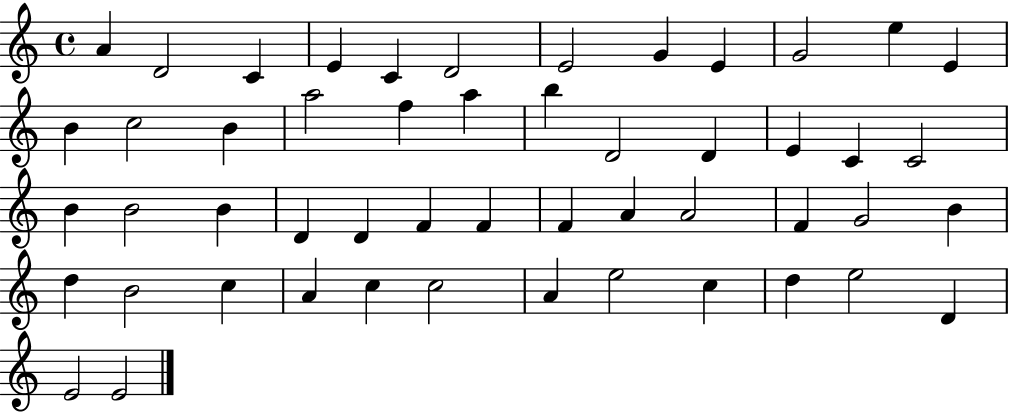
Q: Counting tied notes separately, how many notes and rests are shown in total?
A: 51